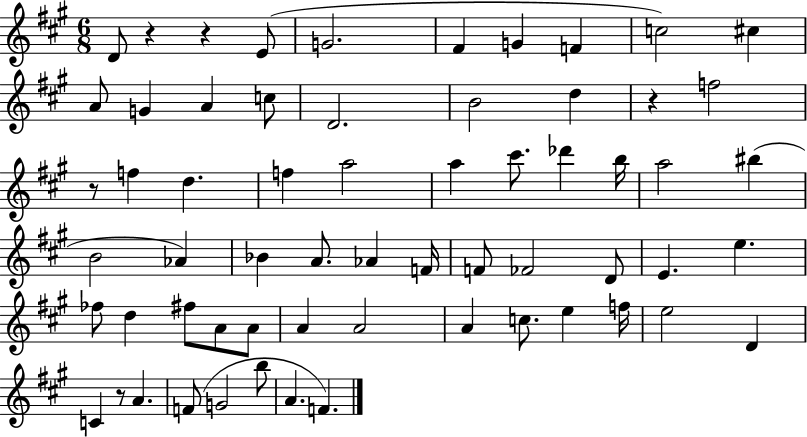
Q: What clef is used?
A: treble